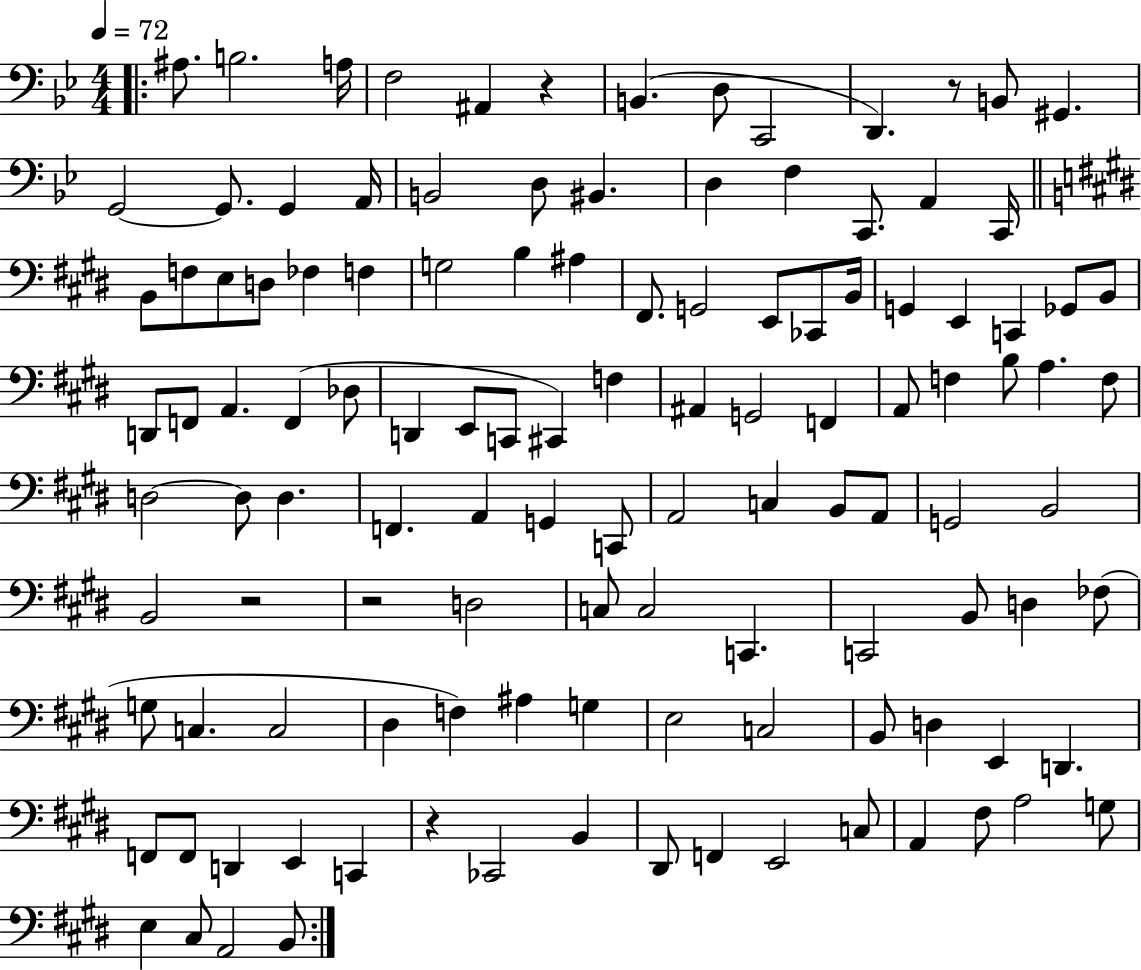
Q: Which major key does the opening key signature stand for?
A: Bb major